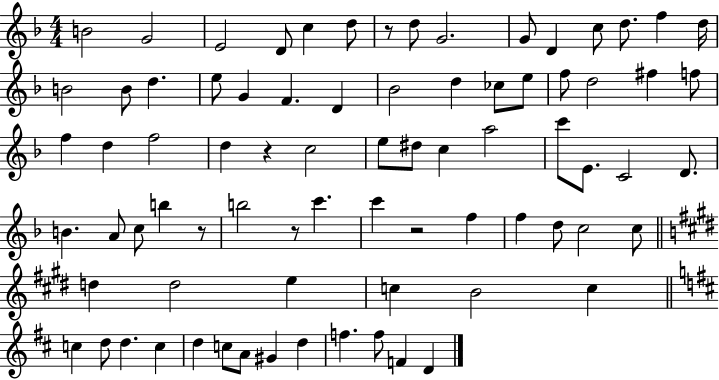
{
  \clef treble
  \numericTimeSignature
  \time 4/4
  \key f \major
  b'2 g'2 | e'2 d'8 c''4 d''8 | r8 d''8 g'2. | g'8 d'4 c''8 d''8. f''4 d''16 | \break b'2 b'8 d''4. | e''8 g'4 f'4. d'4 | bes'2 d''4 ces''8 e''8 | f''8 d''2 fis''4 f''8 | \break f''4 d''4 f''2 | d''4 r4 c''2 | e''8 dis''8 c''4 a''2 | c'''8 e'8. c'2 d'8. | \break b'4. a'8 c''8 b''4 r8 | b''2 r8 c'''4. | c'''4 r2 f''4 | f''4 d''8 c''2 c''8 | \break \bar "||" \break \key e \major d''4 d''2 e''4 | c''4 b'2 c''4 | \bar "||" \break \key d \major c''4 d''8 d''4. c''4 | d''4 c''8 a'8 gis'4 d''4 | f''4. f''8 f'4 d'4 | \bar "|."
}